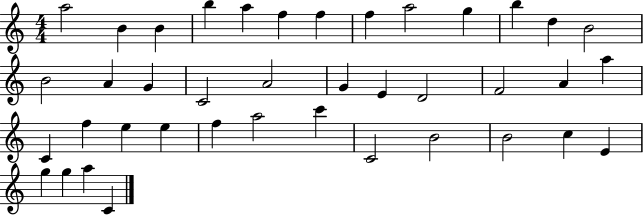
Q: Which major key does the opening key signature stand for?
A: C major